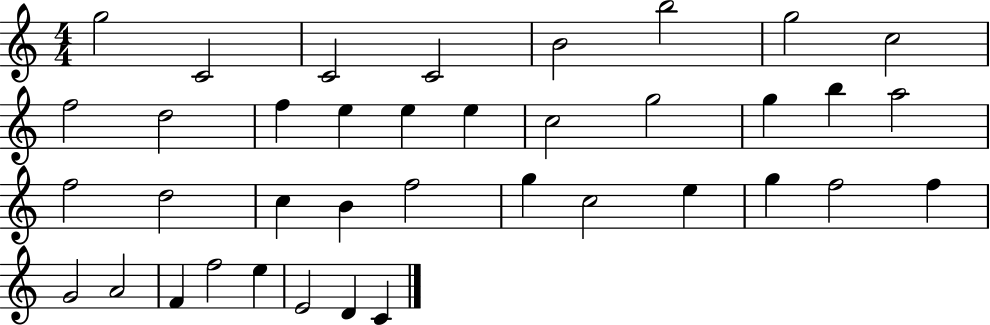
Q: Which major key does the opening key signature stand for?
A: C major